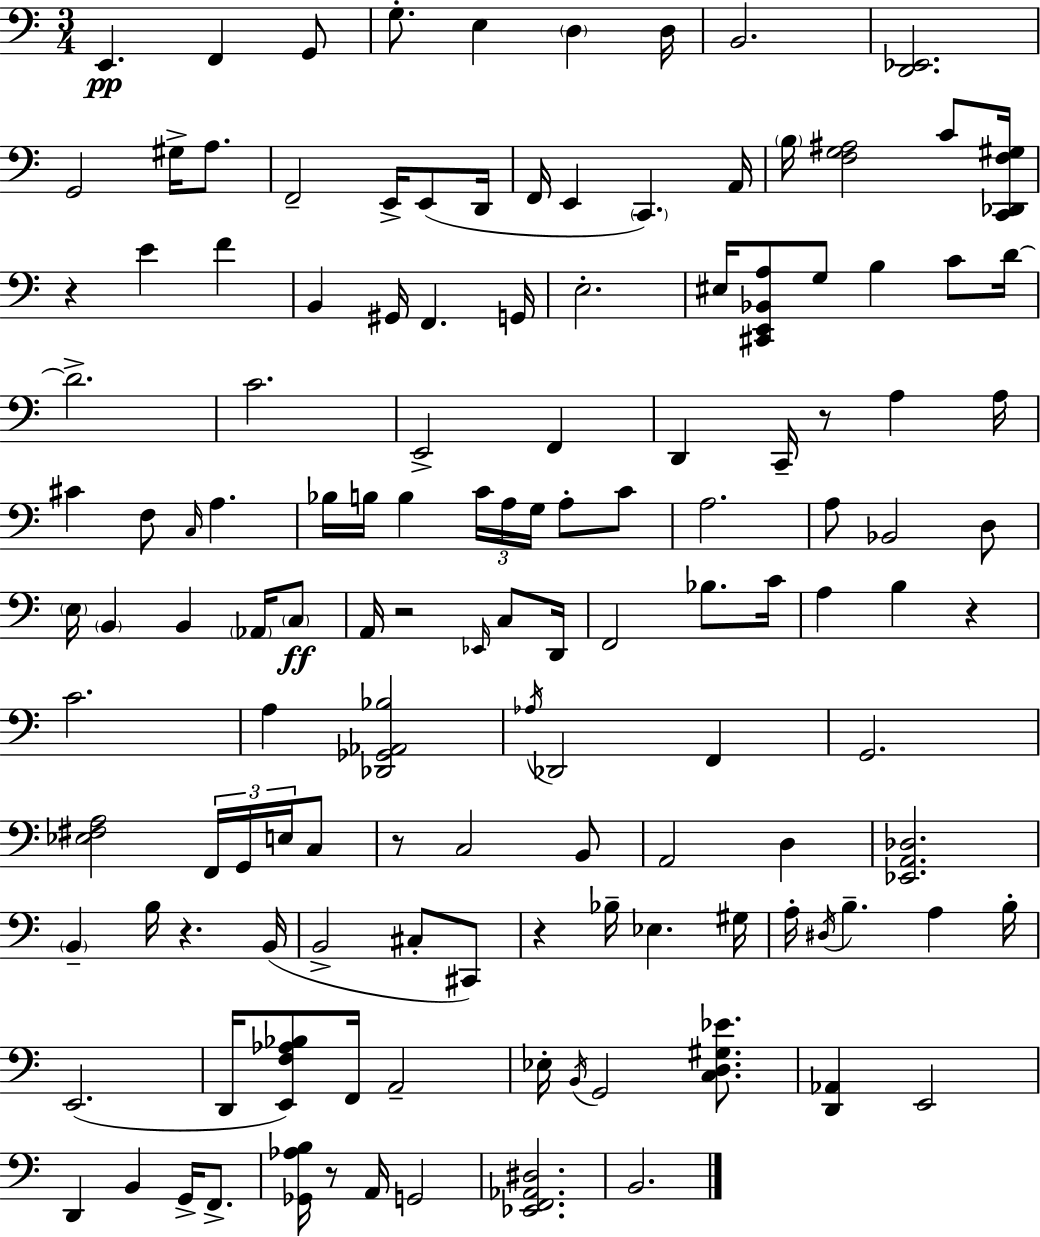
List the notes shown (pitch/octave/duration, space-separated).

E2/q. F2/q G2/e G3/e. E3/q D3/q D3/s B2/h. [D2,Eb2]/h. G2/h G#3/s A3/e. F2/h E2/s E2/e D2/s F2/s E2/q C2/q. A2/s B3/s [F3,G3,A#3]/h C4/e [C2,Db2,F3,G#3]/s R/q E4/q F4/q B2/q G#2/s F2/q. G2/s E3/h. E#3/s [C#2,E2,Bb2,A3]/e G3/e B3/q C4/e D4/s D4/h. C4/h. E2/h F2/q D2/q C2/s R/e A3/q A3/s C#4/q F3/e {C3/s} A3/q. Bb3/s B3/s B3/q 3(C4/s A3/s G3/s) A3/e C4/e A3/h. A3/e Bb2/h D3/e E3/s B2/q B2/q Ab2/s C3/e A2/s R/h {Eb2/s} C3/e D2/s F2/h Bb3/e. C4/s A3/q B3/q R/q C4/h. A3/q [Db2,Gb2,Ab2,Bb3]/h {Ab3/s} Db2/h F2/q G2/h. [Eb3,F#3,A3]/h 3(F2/s G2/s E3/s) C3/e R/e C3/h B2/e A2/h D3/q [Eb2,A2,Db3]/h. B2/q B3/s R/q. B2/s B2/h C#3/e C#2/e R/q Bb3/s Eb3/q. G#3/s A3/s {D#3/s} B3/q. A3/q B3/s E2/h. D2/s [E2,F3,Ab3,Bb3]/e F2/s A2/h Eb3/s {B2/s} G2/h [C3,D3,G#3,Eb4]/e. [D2,Ab2]/q E2/h D2/q B2/q G2/s F2/e. [Gb2,Ab3,B3]/s R/e A2/s G2/h [Eb2,F2,Ab2,D#3]/h. B2/h.